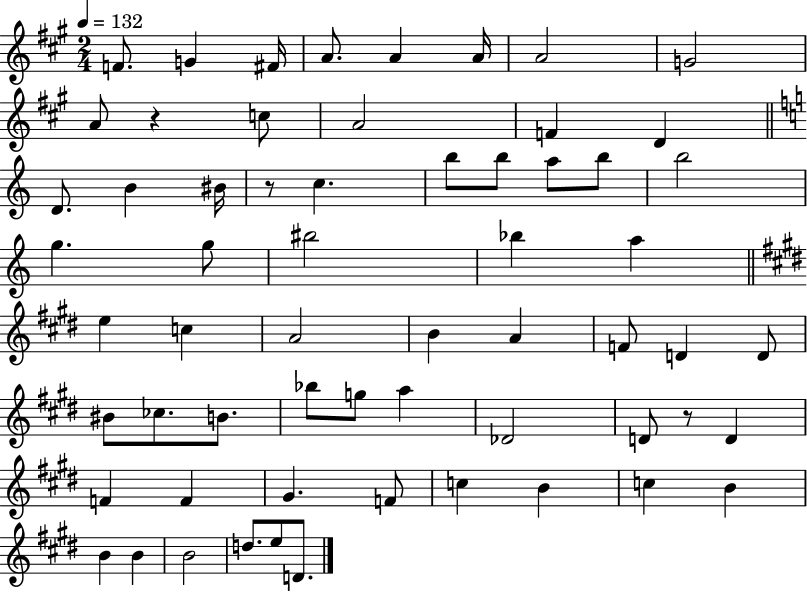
{
  \clef treble
  \numericTimeSignature
  \time 2/4
  \key a \major
  \tempo 4 = 132
  f'8. g'4 fis'16 | a'8. a'4 a'16 | a'2 | g'2 | \break a'8 r4 c''8 | a'2 | f'4 d'4 | \bar "||" \break \key c \major d'8. b'4 bis'16 | r8 c''4. | b''8 b''8 a''8 b''8 | b''2 | \break g''4. g''8 | bis''2 | bes''4 a''4 | \bar "||" \break \key e \major e''4 c''4 | a'2 | b'4 a'4 | f'8 d'4 d'8 | \break bis'8 ces''8. b'8. | bes''8 g''8 a''4 | des'2 | d'8 r8 d'4 | \break f'4 f'4 | gis'4. f'8 | c''4 b'4 | c''4 b'4 | \break b'4 b'4 | b'2 | d''8. e''8 d'8. | \bar "|."
}